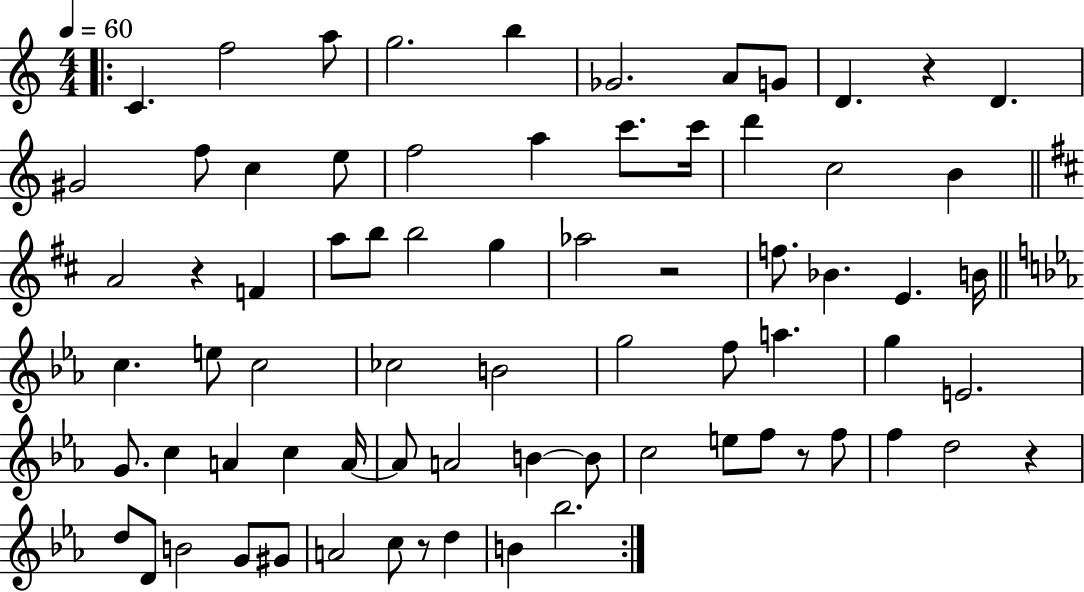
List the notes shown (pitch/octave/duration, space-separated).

C4/q. F5/h A5/e G5/h. B5/q Gb4/h. A4/e G4/e D4/q. R/q D4/q. G#4/h F5/e C5/q E5/e F5/h A5/q C6/e. C6/s D6/q C5/h B4/q A4/h R/q F4/q A5/e B5/e B5/h G5/q Ab5/h R/h F5/e. Bb4/q. E4/q. B4/s C5/q. E5/e C5/h Cb5/h B4/h G5/h F5/e A5/q. G5/q E4/h. G4/e. C5/q A4/q C5/q A4/s A4/e A4/h B4/q B4/e C5/h E5/e F5/e R/e F5/e F5/q D5/h R/q D5/e D4/e B4/h G4/e G#4/e A4/h C5/e R/e D5/q B4/q Bb5/h.